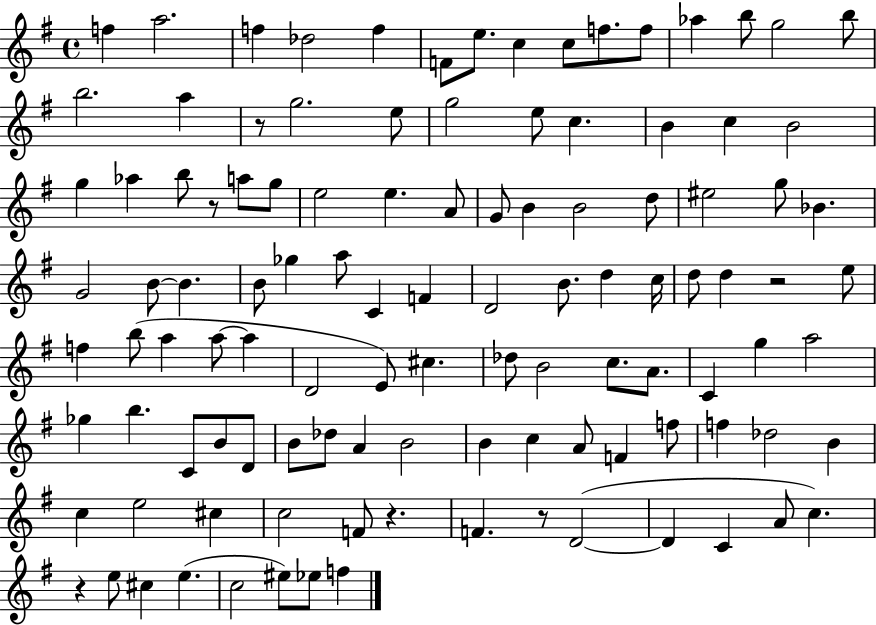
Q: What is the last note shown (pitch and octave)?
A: F5